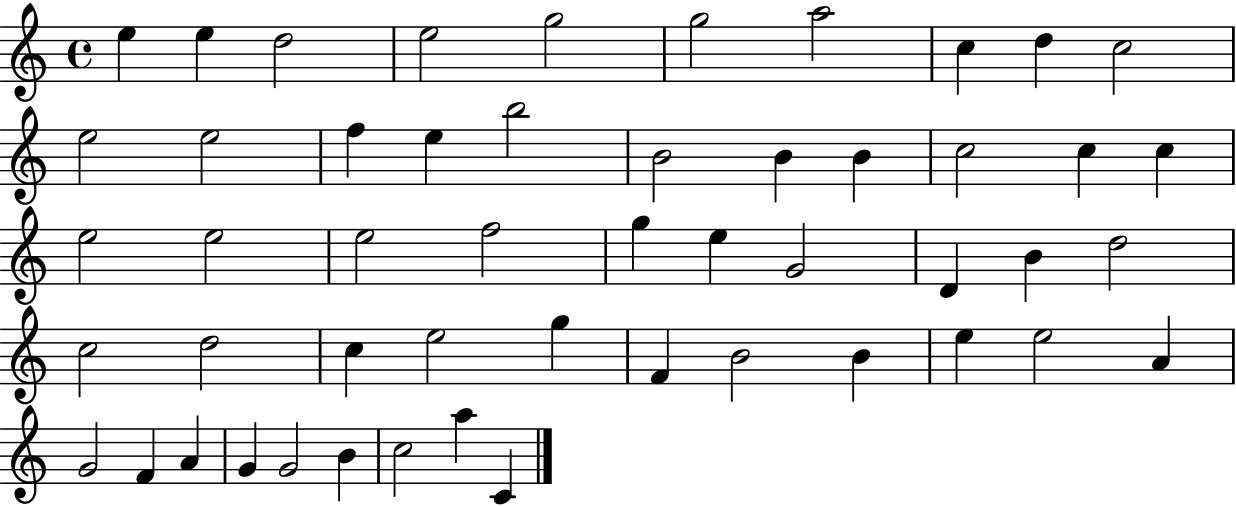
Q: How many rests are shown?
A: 0